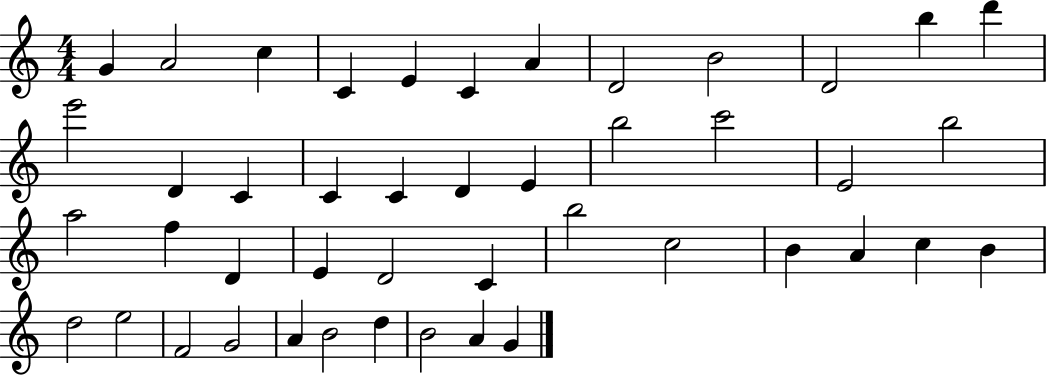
X:1
T:
M:4/4
L:1/8
K:C
G2 A4 c2 | C2 E2 C2 A2 | D4 B4 | D4 b2 d'2 |
e'4 D2 C2 | C2 C2 D2 E2 | b4 c'4 | E4 b4 |
a4 f2 D2 | E2 D4 C2 | b4 c4 | B2 A2 c2 B2 |
d4 e4 | F4 G4 | A2 B4 d2 | B4 A2 G2 |]